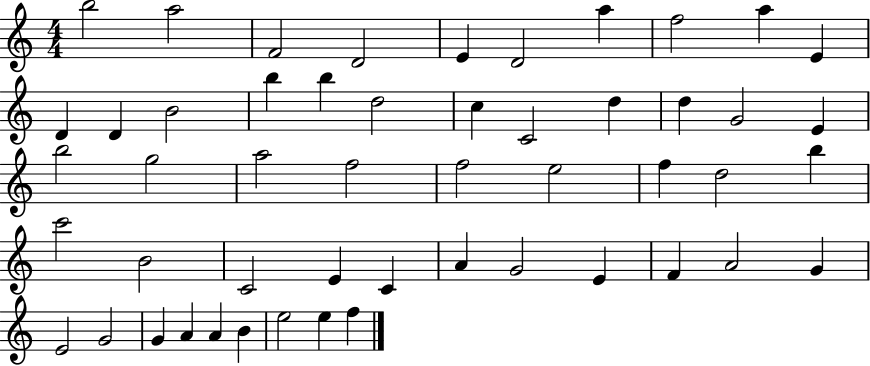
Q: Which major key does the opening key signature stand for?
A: C major